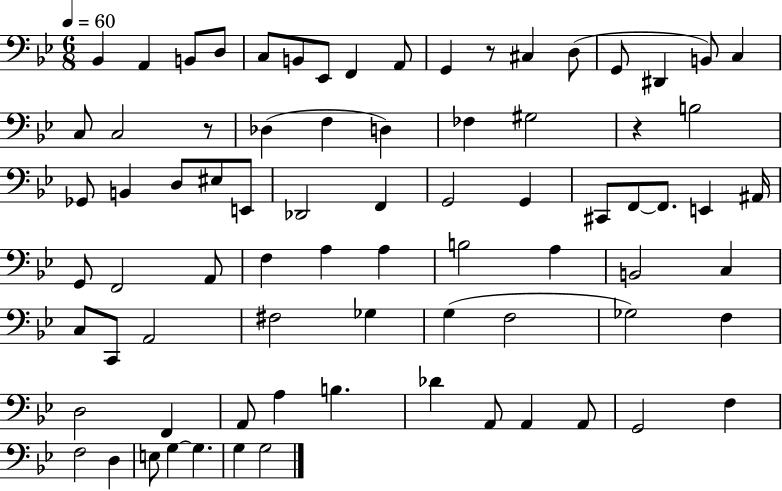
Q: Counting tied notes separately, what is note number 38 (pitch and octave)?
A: A#2